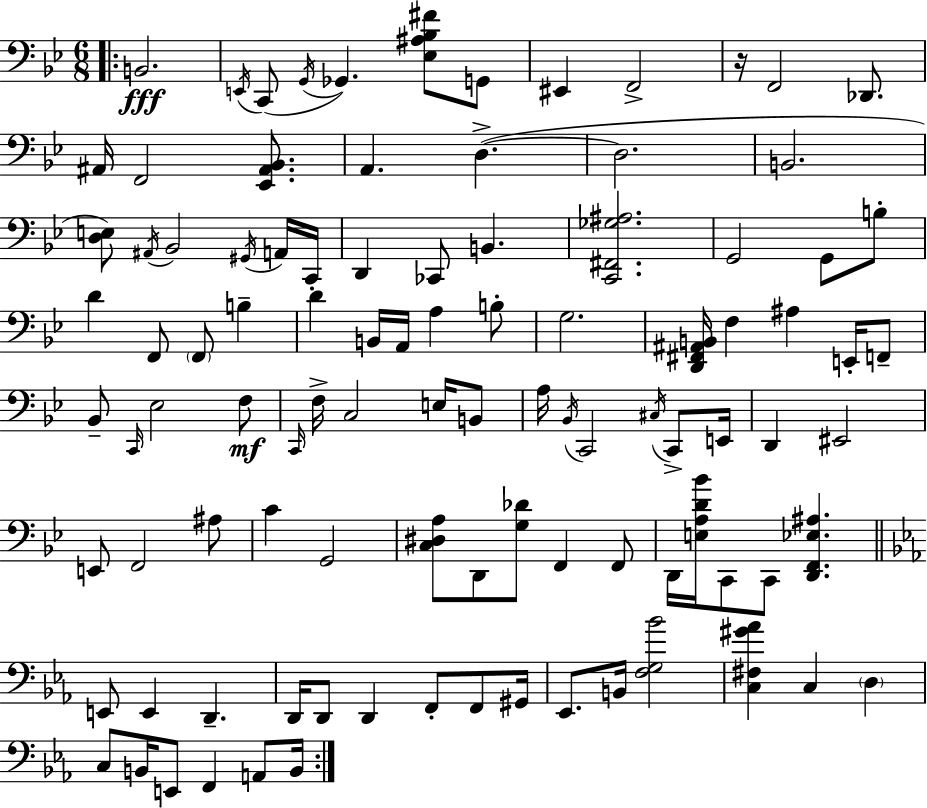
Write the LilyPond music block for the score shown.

{
  \clef bass
  \numericTimeSignature
  \time 6/8
  \key bes \major
  \repeat volta 2 { \bar ".|:" b,2.\fff | \acciaccatura { e,16 }( c,8 \acciaccatura { g,16 } ges,4.) <ees ais bes fis'>8 g,8 | eis,4 f,2-> | r16 f,2 des,8. | \break ais,16 f,2 <ees, ais, bes,>8. | a,4. d4.->~( | d2. | b,2. | \break <d e>8) \acciaccatura { ais,16 } bes,2 \acciaccatura { gis,16 } a,16 c,16-. | d,4 ces,8 b,4. | <c, fis, ges ais>2. | g,2 g,8 b8-. | \break d'4 f,8 \parenthesize f,8 b4-- | d'4 b,16 a,16 a4 b8-. | g2. | <d, fis, ais, b,>16 f4 ais4 e,16-. f,8-- | \break bes,8-- \grace { c,16 } ees2 f8\mf | \grace { c,16 } f16-> c2 e16 b,8 | a16 \acciaccatura { bes,16 } c,2 \acciaccatura { cis16 } c,8-> e,16 | d,4 eis,2 | \break e,8 f,2 ais8 | c'4 g,2 | <c dis a>8 d,8 <g des'>8 f,4 f,8 | d,16 <e a d' bes'>16 c,8 c,8 <d, f, ees ais>4. | \break \bar "||" \break \key c \minor e,8 e,4 d,4.-- | d,16 d,8 d,4 f,8-. f,8 gis,16 | ees,8. b,16 <f g bes'>2 | <c fis gis' aes'>4 c4 \parenthesize d4 | \break c8 b,16 e,8 f,4 a,8 b,16 | }
}